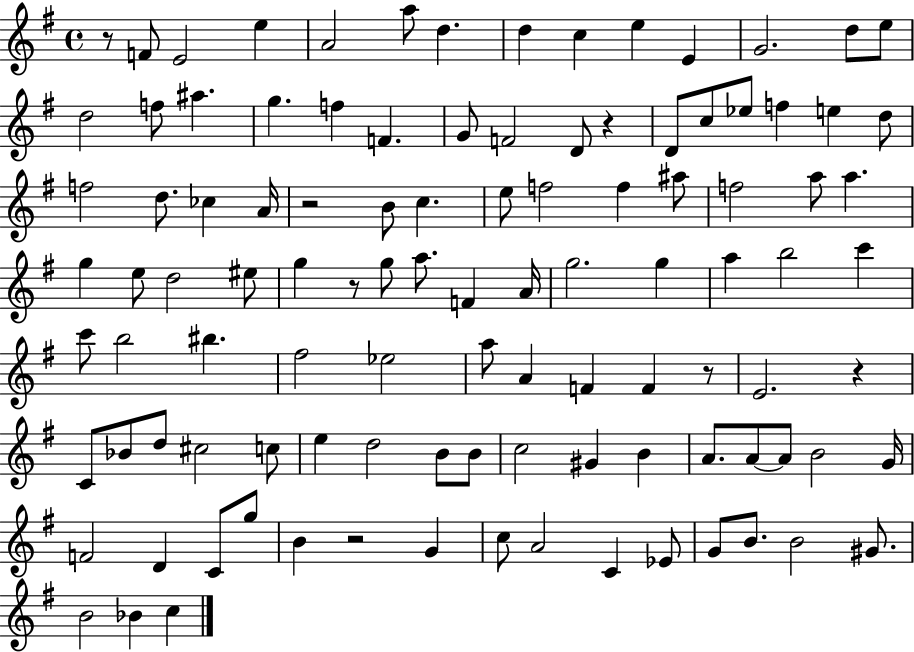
X:1
T:
M:C
L:1/8
K:G
z =F E4 e2 | A4 a d3 | d2 c2 e2 E2 | G6 d e |
d4 =f ^a3 | g3 =f2 =F3 | G =F4 D z2 | D c _e =f2 =e2 d |
=f4 d3/2 _c2 A/2 | z4 B c3 | e =f4 =f2 ^a | =f4 a a3 |
g2 e d4 ^e | g2 z g a3/2 =F2 A/2 | g6 g2 | a2 b4 c'2 |
c' b4 ^b3 | f4 _e4 | a A2 =F2 =F2 z | E6 z2 |
C _B d ^c4 =c | e2 d4 B B | c4 ^G2 B2 | A3/2 A- A B4 G/2 |
=F4 D2 C g | B2 z4 G2 | c A4 C2 _E | G B3/2 B4 ^G3/2 |
B4 _B2 c2 |]